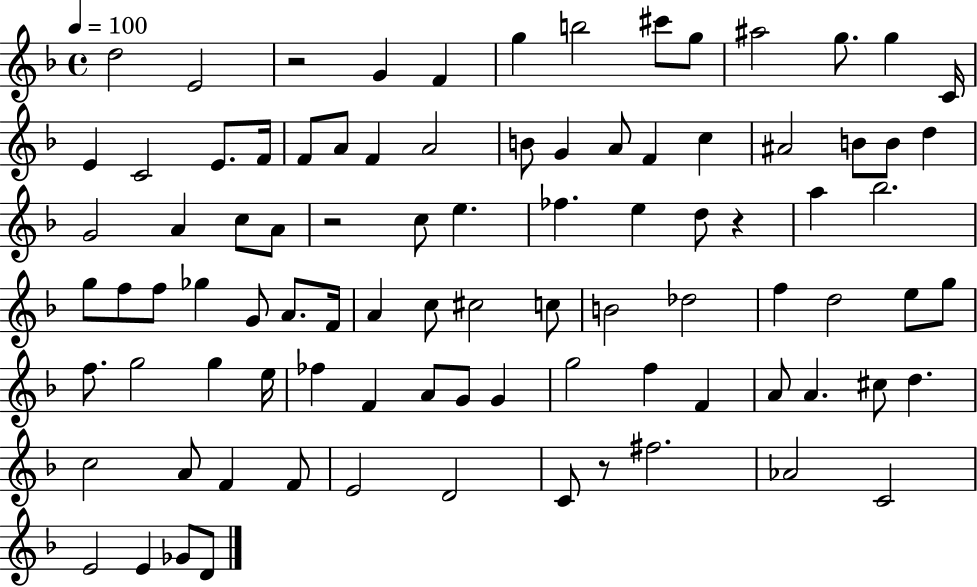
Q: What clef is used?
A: treble